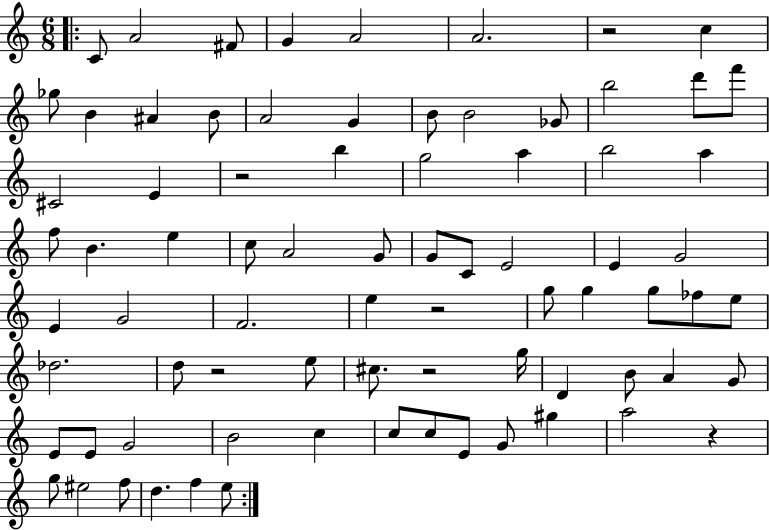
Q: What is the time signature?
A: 6/8